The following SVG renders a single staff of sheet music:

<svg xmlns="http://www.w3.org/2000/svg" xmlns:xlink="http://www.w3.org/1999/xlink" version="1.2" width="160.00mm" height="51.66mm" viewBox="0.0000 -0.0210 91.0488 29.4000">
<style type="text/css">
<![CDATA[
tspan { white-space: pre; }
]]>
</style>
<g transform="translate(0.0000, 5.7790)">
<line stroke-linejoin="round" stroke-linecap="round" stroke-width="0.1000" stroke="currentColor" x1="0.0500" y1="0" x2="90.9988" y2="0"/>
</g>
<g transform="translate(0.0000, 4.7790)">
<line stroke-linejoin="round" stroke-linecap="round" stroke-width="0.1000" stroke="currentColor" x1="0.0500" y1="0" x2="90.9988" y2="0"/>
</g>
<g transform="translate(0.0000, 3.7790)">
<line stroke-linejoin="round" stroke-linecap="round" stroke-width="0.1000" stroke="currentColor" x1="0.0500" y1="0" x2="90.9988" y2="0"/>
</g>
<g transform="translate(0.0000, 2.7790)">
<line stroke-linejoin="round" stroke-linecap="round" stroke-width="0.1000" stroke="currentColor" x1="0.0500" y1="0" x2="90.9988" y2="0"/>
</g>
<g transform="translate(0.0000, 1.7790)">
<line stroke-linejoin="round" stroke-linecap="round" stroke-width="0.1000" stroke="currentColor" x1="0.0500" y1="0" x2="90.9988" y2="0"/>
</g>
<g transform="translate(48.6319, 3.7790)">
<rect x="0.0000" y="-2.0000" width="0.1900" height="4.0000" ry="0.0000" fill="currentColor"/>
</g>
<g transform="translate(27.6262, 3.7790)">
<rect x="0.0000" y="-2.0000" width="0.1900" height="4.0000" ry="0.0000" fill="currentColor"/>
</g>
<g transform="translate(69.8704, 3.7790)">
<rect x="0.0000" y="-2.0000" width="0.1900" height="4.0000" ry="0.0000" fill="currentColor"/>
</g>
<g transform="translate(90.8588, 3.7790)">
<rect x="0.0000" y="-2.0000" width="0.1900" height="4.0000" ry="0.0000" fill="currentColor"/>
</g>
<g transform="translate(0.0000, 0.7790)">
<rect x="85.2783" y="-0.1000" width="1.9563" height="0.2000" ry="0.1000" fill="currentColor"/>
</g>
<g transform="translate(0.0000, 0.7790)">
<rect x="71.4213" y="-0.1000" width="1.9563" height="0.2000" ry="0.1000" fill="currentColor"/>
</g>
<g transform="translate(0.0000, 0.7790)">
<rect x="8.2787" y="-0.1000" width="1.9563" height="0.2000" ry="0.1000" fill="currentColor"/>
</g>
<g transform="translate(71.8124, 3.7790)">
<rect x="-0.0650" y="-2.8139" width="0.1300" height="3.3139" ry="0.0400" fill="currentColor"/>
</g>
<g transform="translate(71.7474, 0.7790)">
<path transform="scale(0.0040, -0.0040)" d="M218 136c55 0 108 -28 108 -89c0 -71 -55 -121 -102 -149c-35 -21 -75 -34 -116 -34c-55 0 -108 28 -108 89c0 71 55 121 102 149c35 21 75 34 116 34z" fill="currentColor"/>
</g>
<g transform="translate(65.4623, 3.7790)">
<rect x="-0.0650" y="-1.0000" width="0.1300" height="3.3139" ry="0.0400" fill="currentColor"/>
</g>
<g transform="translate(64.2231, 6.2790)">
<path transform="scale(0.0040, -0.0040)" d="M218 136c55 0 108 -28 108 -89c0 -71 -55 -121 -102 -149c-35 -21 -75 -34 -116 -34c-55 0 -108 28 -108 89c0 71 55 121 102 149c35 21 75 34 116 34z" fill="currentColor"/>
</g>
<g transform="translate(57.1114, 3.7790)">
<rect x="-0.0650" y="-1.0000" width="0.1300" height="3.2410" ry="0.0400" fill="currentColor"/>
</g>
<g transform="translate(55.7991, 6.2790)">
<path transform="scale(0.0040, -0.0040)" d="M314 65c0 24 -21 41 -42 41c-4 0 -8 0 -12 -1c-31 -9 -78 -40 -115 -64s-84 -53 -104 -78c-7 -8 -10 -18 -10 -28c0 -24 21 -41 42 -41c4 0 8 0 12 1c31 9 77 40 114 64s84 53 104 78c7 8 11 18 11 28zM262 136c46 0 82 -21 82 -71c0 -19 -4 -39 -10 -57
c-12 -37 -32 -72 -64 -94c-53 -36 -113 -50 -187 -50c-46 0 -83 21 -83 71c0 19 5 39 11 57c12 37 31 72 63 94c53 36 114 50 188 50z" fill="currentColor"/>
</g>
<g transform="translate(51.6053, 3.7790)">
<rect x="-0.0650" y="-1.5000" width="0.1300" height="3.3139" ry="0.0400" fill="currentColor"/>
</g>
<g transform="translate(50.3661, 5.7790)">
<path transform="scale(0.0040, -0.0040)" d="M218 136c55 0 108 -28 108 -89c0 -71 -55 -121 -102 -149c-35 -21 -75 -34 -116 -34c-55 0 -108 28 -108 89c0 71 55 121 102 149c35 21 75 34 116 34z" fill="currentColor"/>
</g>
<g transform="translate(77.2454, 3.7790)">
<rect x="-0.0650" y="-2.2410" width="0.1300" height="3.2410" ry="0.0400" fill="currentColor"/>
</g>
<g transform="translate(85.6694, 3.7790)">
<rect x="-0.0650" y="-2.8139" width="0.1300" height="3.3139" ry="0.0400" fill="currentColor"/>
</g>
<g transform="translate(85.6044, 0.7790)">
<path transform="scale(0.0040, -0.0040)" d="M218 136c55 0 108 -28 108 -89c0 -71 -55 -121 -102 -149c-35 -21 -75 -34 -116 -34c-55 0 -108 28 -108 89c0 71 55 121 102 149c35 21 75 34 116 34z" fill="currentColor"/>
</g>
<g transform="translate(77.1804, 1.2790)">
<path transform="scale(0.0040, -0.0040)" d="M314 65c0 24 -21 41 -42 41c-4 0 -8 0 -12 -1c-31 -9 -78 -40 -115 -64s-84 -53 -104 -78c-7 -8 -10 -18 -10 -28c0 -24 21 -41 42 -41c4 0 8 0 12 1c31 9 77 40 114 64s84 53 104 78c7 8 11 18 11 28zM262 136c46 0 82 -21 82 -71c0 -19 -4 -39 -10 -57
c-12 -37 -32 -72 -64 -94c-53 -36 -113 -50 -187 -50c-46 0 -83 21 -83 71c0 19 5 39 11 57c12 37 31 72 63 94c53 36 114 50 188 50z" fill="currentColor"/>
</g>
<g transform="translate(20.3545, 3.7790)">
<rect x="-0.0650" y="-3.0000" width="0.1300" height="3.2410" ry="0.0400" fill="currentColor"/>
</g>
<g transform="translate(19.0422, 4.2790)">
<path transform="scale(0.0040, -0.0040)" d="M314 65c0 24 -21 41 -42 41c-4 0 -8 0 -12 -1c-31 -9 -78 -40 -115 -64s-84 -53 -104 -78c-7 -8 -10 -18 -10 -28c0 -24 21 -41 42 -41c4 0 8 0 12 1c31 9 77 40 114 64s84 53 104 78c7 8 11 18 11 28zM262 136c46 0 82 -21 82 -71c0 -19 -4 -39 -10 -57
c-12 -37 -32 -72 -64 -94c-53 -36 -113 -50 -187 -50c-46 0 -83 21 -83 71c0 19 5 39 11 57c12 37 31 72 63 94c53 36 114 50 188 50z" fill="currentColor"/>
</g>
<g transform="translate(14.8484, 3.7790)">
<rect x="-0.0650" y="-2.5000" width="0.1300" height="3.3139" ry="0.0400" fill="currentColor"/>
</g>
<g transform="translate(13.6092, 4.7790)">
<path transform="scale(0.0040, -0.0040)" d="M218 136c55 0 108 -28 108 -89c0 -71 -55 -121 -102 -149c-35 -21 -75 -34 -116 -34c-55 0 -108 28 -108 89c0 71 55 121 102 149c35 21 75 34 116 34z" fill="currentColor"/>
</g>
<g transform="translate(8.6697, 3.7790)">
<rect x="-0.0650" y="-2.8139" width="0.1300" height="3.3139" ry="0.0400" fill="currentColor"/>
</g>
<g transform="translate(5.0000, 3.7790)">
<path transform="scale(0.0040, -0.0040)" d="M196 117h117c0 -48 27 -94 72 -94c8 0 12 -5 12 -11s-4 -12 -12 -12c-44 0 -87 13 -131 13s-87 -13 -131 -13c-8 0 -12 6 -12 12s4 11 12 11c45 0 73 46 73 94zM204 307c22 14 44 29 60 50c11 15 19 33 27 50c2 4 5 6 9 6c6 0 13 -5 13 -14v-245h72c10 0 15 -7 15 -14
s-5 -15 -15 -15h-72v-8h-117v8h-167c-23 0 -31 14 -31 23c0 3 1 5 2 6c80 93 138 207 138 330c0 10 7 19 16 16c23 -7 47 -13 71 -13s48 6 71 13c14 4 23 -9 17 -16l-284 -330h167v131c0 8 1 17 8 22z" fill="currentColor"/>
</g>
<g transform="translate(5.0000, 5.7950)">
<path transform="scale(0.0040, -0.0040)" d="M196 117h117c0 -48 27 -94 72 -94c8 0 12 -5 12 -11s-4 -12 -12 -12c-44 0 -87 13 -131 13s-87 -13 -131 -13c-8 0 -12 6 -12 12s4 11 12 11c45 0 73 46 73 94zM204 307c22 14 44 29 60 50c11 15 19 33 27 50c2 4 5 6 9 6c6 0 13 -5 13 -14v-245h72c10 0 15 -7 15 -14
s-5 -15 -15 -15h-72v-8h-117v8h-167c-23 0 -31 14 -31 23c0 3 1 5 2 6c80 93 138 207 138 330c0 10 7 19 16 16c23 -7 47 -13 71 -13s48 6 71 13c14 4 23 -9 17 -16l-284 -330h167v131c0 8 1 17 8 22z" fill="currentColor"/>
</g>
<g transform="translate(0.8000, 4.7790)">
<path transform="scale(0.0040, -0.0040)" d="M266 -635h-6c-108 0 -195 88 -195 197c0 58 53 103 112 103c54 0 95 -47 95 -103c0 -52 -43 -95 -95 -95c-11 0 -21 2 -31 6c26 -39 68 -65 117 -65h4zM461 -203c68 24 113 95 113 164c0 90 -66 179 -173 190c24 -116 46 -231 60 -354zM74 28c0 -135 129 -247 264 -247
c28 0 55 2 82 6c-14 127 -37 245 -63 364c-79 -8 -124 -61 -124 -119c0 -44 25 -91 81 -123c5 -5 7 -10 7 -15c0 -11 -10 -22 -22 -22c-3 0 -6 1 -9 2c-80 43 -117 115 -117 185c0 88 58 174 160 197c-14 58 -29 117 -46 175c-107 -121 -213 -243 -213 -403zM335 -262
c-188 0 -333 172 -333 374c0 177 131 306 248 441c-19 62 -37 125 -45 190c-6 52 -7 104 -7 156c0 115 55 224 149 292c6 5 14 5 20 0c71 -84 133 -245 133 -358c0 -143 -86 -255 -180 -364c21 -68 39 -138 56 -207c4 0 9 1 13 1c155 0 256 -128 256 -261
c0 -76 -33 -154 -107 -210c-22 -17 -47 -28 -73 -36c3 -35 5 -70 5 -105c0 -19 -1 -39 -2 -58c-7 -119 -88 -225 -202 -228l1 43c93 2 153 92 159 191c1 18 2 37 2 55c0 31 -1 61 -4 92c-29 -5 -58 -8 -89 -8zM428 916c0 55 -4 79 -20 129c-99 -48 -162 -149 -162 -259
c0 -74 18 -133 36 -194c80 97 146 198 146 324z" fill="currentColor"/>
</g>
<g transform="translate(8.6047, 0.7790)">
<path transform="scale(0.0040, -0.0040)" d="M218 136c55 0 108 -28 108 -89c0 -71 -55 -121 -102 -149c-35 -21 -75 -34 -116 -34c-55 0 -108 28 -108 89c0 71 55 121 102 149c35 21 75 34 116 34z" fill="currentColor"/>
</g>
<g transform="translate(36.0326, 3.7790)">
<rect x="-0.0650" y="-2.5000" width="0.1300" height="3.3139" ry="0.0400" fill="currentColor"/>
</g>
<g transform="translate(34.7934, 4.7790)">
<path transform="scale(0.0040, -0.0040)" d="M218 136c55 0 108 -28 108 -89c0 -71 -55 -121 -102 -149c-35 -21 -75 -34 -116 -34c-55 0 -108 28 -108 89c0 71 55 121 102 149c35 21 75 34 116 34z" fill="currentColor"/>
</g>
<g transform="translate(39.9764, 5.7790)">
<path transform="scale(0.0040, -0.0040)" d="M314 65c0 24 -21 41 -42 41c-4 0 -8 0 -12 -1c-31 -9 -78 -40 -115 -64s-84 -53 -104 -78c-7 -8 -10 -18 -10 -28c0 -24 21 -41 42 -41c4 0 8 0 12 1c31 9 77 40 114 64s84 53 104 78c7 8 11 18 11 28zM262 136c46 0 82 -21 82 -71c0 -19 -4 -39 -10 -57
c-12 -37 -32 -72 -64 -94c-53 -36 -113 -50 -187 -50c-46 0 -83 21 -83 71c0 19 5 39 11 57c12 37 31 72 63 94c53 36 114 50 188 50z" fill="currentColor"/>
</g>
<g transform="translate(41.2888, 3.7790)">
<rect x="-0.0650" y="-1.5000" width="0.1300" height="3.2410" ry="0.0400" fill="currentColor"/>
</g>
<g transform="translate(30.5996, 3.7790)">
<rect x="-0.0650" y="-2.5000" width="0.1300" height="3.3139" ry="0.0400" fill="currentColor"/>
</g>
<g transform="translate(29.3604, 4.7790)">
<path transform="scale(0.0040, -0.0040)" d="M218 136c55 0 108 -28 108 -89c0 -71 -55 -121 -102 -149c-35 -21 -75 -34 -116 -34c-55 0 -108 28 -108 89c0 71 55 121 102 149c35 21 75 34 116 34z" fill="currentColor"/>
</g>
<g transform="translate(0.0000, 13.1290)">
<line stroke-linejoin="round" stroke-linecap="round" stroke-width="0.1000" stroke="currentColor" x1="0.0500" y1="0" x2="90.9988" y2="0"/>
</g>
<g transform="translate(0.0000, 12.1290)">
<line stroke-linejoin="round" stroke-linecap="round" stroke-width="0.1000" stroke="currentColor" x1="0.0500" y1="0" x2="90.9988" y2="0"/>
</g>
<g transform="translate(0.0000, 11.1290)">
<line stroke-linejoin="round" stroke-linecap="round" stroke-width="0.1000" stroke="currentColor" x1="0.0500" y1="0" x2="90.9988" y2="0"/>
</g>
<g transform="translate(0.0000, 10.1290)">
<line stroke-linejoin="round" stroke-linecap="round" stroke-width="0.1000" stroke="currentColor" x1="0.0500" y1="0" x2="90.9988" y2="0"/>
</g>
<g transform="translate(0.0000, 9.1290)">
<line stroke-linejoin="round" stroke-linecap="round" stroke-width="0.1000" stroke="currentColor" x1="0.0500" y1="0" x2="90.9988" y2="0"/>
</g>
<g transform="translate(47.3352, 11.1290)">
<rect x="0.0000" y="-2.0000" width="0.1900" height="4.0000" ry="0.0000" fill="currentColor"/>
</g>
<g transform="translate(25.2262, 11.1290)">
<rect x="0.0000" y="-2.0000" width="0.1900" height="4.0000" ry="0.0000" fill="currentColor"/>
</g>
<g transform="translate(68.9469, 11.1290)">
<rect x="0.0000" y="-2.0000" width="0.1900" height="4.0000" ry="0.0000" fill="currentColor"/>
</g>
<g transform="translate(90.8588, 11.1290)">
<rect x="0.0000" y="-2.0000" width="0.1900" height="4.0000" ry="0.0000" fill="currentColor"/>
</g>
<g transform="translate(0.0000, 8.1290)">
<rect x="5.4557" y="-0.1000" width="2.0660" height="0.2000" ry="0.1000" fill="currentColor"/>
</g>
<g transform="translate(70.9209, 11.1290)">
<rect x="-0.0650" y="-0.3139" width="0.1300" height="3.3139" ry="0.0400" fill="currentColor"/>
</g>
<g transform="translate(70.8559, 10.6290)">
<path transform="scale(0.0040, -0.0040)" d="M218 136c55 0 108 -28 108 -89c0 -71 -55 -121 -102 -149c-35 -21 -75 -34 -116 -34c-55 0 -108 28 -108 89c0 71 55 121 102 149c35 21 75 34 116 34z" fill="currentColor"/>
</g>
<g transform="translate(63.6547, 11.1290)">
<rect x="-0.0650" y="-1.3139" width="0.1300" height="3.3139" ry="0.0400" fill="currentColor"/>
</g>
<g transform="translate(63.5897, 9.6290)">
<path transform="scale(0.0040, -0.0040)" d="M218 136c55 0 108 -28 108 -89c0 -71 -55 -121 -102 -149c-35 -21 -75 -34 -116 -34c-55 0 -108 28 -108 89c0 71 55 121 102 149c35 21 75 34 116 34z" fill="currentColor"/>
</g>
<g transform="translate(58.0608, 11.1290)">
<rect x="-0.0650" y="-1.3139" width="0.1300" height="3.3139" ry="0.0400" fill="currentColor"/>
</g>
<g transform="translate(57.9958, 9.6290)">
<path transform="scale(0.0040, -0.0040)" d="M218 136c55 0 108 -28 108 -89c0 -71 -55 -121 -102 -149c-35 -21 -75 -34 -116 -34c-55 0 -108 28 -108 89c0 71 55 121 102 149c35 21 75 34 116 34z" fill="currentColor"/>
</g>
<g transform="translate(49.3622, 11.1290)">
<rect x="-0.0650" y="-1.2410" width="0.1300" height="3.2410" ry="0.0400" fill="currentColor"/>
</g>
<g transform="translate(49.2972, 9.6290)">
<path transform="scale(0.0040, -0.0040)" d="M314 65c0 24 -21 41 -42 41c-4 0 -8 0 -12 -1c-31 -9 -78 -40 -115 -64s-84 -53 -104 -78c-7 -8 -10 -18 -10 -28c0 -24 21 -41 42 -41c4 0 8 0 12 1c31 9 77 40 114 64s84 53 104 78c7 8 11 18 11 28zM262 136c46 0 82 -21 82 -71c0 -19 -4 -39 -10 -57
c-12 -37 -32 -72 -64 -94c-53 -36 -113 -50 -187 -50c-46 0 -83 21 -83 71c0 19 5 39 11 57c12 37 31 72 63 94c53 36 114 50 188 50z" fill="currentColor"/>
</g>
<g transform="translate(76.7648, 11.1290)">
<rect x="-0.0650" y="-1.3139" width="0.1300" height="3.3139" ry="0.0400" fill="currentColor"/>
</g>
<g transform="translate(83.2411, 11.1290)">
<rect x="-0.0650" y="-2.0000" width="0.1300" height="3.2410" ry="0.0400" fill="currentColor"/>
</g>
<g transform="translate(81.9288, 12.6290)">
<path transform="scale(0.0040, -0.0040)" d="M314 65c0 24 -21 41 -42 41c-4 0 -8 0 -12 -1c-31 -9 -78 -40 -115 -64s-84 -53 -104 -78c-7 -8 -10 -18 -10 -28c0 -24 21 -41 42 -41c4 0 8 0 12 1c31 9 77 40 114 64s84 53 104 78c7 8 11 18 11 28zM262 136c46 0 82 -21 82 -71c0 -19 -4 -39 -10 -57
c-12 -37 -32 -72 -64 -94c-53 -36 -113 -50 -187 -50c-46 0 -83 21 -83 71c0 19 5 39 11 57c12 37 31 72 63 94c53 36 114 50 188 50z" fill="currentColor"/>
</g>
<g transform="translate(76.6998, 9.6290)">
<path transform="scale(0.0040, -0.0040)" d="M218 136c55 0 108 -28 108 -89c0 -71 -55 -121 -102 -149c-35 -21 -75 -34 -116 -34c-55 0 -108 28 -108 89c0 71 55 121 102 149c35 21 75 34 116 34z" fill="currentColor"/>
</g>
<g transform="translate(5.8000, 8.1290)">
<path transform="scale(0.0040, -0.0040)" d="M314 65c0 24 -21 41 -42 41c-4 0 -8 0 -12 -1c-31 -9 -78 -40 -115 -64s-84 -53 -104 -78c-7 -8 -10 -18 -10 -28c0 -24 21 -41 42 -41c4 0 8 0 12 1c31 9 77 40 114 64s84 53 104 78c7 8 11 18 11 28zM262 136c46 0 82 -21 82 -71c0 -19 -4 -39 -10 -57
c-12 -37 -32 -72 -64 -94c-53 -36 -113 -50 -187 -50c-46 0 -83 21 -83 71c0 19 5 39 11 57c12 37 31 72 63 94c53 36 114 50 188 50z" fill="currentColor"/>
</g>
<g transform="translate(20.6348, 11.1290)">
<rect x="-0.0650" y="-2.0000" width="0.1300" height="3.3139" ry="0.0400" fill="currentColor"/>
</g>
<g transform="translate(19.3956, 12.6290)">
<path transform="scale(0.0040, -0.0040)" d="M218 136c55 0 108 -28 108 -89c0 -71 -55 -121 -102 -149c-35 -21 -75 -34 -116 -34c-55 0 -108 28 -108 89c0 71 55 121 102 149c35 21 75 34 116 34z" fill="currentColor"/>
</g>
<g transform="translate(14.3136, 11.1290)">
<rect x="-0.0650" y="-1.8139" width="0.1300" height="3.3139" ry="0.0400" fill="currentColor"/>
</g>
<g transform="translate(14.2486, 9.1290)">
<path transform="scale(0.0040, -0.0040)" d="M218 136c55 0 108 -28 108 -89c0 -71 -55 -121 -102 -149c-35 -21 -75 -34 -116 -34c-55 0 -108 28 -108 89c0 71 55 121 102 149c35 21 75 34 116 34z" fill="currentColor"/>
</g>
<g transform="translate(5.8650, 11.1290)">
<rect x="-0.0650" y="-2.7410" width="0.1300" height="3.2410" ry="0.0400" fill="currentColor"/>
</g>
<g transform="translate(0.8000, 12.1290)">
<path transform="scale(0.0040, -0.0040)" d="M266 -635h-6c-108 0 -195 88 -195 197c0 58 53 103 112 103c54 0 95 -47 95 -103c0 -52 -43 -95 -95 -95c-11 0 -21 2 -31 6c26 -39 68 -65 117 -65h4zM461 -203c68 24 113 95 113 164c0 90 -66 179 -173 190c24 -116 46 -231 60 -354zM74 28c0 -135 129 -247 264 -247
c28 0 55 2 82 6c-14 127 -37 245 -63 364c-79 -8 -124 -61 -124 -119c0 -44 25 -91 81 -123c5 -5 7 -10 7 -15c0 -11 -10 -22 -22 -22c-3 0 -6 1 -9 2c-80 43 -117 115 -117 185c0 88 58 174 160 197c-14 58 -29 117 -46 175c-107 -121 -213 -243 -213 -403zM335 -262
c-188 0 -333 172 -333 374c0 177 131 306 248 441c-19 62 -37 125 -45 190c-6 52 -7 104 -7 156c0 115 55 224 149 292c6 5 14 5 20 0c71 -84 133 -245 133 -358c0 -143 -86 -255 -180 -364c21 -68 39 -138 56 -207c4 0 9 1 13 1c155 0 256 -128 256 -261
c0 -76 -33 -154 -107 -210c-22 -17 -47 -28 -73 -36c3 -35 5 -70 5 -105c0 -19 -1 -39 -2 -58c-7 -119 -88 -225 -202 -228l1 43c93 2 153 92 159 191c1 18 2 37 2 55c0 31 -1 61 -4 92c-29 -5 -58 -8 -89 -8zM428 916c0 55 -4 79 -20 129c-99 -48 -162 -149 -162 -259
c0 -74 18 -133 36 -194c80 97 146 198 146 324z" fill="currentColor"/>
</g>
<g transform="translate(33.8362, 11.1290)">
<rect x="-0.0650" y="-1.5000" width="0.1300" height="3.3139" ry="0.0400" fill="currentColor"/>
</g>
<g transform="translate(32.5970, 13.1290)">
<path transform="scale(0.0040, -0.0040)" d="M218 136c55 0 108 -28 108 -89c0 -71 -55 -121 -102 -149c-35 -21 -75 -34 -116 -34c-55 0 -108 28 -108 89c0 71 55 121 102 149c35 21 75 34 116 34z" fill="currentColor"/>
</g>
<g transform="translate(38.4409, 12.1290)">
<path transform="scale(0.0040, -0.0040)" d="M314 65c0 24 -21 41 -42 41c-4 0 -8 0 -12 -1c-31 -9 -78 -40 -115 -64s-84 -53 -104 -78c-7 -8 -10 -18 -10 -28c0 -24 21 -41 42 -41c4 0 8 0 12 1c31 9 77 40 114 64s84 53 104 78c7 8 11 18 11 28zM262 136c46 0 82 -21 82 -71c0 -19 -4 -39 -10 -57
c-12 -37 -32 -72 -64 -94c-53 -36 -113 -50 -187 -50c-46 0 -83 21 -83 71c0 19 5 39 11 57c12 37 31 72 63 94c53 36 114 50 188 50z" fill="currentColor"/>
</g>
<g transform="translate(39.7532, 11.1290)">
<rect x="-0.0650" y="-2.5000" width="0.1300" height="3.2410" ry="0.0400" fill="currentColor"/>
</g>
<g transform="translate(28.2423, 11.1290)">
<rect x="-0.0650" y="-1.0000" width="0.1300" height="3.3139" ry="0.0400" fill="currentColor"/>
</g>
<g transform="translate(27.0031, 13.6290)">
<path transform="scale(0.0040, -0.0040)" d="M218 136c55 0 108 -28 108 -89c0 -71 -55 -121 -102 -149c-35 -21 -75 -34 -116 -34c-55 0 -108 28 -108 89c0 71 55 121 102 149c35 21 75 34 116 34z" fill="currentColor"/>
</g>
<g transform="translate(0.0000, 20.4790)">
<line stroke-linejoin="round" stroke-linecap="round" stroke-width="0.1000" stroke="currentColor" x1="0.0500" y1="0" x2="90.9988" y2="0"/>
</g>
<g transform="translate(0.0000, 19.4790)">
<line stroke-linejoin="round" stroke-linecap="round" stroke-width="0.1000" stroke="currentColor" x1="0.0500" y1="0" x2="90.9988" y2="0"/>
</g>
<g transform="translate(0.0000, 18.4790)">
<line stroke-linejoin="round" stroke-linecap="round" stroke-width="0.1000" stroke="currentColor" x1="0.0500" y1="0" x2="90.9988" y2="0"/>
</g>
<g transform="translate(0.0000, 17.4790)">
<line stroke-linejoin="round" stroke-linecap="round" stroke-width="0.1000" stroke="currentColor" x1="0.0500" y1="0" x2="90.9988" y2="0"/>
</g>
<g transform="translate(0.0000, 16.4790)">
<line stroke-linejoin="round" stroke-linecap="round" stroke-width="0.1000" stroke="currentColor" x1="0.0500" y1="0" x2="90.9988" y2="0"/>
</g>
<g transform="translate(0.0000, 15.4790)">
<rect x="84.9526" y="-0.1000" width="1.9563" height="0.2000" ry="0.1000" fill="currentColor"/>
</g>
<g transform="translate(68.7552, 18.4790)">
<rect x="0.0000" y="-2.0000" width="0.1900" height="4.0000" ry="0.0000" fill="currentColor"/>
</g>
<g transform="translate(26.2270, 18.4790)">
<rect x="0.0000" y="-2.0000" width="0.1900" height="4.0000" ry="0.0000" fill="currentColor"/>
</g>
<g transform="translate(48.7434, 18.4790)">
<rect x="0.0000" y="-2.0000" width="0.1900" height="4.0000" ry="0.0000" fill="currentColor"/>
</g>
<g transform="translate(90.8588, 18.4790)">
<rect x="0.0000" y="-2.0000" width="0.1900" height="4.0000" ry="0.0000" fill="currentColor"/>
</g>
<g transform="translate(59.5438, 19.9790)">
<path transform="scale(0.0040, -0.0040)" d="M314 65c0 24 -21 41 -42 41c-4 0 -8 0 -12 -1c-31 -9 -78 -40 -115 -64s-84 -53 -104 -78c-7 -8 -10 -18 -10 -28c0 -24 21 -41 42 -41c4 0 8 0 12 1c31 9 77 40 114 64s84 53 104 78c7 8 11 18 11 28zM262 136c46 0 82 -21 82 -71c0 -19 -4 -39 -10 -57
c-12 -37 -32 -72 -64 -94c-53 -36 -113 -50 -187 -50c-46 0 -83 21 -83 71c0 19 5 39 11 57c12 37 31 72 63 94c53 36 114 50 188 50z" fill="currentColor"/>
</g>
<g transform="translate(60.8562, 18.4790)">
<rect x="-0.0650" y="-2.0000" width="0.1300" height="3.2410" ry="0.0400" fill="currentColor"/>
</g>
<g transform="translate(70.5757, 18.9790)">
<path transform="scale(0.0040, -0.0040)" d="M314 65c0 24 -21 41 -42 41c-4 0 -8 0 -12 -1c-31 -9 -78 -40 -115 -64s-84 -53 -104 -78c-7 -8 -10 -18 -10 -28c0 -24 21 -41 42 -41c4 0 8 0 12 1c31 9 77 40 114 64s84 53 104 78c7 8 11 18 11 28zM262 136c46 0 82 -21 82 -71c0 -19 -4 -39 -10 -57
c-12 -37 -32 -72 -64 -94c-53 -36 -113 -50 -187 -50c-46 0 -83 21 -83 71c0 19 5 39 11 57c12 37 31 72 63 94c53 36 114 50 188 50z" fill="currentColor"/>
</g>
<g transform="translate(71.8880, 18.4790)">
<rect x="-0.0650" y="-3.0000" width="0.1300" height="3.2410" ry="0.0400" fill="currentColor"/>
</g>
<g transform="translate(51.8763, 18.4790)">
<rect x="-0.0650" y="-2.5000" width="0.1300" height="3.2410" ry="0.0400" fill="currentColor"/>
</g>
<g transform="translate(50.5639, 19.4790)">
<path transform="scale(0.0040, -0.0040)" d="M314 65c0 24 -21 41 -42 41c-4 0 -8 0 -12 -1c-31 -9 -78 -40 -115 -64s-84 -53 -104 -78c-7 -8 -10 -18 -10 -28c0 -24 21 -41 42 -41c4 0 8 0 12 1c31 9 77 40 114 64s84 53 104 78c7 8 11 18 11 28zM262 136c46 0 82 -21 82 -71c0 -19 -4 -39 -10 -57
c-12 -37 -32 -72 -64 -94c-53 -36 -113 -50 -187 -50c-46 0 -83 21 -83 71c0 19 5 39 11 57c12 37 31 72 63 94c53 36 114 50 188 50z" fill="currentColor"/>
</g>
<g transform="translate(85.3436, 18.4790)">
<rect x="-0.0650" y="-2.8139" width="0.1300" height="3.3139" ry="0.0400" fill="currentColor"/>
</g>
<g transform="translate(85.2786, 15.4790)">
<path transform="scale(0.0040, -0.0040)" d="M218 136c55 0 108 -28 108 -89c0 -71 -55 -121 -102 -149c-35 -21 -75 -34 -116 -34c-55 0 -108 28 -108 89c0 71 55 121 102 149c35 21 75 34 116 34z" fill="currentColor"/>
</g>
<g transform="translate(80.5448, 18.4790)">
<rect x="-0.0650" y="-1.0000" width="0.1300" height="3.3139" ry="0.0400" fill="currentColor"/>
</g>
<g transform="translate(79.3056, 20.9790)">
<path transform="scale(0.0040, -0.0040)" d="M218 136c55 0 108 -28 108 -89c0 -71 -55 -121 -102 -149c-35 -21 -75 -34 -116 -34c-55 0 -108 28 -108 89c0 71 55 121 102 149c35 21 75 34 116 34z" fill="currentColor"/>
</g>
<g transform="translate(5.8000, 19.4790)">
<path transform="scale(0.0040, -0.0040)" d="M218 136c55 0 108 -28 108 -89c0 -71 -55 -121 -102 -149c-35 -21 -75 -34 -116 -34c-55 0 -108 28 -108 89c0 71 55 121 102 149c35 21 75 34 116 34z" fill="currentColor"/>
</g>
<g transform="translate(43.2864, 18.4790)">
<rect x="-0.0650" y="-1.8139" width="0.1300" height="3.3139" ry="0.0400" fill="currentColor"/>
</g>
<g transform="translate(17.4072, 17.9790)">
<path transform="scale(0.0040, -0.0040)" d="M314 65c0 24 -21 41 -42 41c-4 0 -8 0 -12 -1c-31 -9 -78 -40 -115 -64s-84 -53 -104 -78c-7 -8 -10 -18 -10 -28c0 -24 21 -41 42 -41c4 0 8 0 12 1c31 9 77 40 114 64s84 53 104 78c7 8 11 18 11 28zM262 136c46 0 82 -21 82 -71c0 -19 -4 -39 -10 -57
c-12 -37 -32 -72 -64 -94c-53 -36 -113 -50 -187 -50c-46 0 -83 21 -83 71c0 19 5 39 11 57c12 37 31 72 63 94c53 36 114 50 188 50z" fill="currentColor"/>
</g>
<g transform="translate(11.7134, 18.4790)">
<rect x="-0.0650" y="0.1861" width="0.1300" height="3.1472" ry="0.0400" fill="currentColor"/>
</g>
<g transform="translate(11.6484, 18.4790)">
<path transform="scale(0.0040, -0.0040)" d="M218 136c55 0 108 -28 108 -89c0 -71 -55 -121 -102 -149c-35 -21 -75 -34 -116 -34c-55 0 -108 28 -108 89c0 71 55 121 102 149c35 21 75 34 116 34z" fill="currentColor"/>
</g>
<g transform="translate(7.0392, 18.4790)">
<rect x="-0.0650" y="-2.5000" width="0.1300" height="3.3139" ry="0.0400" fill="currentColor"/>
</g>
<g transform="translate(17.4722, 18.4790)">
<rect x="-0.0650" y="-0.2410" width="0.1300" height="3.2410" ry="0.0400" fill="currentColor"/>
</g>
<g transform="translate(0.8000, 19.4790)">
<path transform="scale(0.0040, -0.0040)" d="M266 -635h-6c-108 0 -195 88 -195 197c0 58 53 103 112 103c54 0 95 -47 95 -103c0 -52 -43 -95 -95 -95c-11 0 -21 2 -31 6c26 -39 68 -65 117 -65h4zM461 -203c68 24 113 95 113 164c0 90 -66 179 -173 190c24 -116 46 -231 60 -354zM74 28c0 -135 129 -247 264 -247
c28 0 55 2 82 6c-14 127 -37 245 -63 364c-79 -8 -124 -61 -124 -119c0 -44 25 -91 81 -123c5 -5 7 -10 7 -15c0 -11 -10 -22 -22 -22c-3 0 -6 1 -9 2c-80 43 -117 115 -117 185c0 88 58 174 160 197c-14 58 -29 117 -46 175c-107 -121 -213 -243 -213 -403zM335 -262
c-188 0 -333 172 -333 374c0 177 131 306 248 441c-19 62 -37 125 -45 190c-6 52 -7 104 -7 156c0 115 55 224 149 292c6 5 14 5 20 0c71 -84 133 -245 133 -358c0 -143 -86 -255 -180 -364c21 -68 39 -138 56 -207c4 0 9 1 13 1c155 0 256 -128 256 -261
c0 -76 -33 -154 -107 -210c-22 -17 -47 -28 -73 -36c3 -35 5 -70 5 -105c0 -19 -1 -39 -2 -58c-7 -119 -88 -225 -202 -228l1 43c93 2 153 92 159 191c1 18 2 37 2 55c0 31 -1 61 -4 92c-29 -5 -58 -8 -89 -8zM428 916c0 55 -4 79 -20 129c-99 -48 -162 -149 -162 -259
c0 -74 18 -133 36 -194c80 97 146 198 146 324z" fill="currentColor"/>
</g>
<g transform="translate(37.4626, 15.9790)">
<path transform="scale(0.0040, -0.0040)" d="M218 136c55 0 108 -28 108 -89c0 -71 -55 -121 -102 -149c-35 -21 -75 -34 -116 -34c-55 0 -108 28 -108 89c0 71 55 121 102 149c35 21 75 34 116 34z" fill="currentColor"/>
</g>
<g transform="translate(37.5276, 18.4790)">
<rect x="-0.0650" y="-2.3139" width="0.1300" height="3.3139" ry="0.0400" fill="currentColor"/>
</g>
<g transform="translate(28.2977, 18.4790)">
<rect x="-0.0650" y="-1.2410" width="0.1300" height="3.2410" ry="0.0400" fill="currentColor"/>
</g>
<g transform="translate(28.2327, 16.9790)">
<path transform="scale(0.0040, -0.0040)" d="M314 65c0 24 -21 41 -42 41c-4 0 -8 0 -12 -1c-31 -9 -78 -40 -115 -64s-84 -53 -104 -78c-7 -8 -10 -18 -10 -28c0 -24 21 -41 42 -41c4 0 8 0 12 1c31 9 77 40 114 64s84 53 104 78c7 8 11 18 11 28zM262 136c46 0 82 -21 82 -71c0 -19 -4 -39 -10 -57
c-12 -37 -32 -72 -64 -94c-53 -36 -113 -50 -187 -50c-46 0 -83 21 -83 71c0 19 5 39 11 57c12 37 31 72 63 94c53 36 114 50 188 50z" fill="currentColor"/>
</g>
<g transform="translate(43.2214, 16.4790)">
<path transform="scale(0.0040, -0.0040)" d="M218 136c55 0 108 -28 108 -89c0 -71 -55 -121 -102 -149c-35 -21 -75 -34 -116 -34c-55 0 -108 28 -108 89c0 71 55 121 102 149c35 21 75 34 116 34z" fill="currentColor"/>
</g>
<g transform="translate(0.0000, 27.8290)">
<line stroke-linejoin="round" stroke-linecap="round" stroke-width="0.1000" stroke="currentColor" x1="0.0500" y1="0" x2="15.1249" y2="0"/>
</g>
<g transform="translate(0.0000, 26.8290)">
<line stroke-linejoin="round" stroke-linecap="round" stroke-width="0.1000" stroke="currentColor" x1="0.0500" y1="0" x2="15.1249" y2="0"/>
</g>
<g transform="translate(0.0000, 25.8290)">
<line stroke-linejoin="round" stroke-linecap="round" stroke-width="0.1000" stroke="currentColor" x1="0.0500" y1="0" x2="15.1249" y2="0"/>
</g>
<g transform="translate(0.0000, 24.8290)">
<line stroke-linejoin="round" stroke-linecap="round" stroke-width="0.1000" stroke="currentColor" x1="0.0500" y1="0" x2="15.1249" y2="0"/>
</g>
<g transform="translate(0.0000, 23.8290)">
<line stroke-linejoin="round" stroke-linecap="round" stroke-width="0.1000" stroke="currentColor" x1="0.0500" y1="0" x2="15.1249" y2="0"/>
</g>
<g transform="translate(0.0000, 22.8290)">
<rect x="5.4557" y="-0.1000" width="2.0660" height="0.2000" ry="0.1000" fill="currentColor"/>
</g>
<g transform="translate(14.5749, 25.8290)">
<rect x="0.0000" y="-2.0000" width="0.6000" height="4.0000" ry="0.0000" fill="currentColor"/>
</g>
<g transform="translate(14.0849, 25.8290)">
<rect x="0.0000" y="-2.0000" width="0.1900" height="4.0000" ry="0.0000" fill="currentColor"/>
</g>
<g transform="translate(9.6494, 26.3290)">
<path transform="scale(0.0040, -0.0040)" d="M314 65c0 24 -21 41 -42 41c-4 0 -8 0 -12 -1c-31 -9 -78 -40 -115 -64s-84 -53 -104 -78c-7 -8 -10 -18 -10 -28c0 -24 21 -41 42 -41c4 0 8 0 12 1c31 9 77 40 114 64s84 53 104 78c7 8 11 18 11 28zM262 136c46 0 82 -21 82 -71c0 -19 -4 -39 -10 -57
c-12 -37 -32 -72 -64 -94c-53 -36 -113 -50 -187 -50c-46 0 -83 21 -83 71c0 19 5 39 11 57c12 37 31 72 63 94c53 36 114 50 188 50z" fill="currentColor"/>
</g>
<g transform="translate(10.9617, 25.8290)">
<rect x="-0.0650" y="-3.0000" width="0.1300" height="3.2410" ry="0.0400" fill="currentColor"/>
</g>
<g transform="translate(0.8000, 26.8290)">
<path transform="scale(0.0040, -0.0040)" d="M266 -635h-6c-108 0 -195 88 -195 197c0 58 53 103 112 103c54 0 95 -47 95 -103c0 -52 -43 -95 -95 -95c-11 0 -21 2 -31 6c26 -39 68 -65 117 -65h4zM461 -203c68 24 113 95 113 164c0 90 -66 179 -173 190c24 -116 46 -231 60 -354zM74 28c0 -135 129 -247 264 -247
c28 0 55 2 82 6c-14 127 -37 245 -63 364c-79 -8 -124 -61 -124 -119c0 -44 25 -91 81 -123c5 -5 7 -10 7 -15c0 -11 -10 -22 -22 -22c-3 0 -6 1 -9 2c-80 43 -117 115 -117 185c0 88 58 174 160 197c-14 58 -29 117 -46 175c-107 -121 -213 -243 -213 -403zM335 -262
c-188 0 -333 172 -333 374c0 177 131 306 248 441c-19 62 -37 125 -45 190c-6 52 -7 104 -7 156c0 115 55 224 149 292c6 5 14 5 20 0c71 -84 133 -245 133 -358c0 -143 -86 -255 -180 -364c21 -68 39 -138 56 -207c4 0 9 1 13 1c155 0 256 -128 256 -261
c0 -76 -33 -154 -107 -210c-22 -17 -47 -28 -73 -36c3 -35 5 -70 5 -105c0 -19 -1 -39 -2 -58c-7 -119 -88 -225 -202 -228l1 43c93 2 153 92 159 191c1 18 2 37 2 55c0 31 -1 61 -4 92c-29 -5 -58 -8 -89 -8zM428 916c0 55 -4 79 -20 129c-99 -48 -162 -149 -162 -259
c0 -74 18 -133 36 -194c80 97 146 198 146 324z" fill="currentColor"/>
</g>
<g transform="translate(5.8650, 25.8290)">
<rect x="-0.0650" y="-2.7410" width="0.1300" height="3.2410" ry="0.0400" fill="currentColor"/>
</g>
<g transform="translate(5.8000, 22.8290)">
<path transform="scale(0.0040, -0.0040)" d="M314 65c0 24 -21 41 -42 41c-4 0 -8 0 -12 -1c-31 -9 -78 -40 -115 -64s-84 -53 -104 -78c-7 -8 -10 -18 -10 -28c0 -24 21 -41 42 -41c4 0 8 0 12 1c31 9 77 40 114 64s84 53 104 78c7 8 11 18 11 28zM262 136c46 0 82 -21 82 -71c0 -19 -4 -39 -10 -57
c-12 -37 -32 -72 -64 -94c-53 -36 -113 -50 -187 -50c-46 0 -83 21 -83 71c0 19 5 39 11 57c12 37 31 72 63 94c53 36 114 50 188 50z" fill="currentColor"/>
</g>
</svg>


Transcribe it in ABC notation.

X:1
T:
M:4/4
L:1/8
K:C
a2 G2 A4 | G2 G2 E4 | E2 D4 D2 | a2 g4 a2 |
a4 f2 F2 | D2 E2 G4 | e4 e2 e2 | c2 e2 F4 |
G2 B2 c4 | e4 g2 f2 | G4 F4 | A4 D2 a2 |
a4 A4 |]